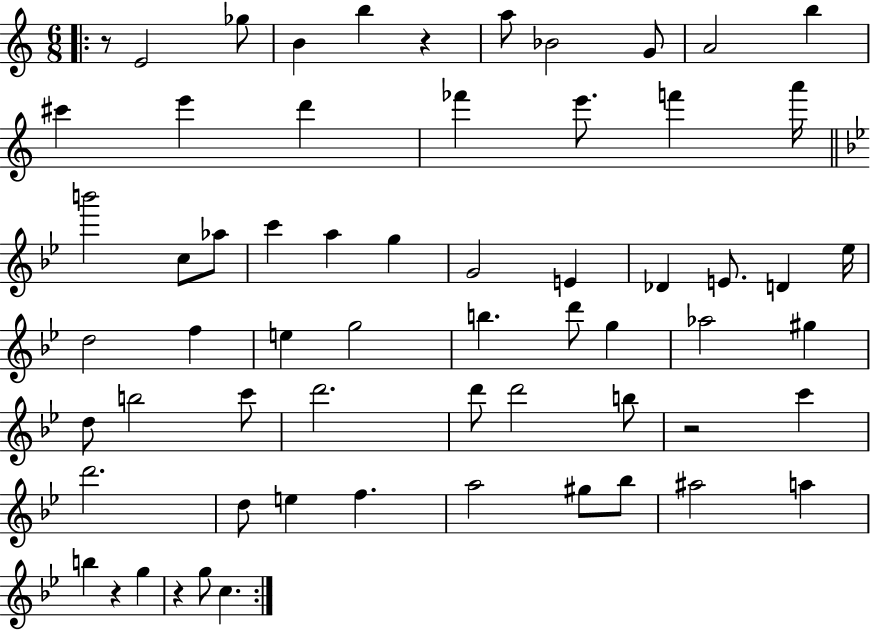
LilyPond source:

{
  \clef treble
  \numericTimeSignature
  \time 6/8
  \key c \major
  \repeat volta 2 { \bar ".|:" r8 e'2 ges''8 | b'4 b''4 r4 | a''8 bes'2 g'8 | a'2 b''4 | \break cis'''4 e'''4 d'''4 | fes'''4 e'''8. f'''4 a'''16 | \bar "||" \break \key bes \major b'''2 c''8 aes''8 | c'''4 a''4 g''4 | g'2 e'4 | des'4 e'8. d'4 ees''16 | \break d''2 f''4 | e''4 g''2 | b''4. d'''8 g''4 | aes''2 gis''4 | \break d''8 b''2 c'''8 | d'''2. | d'''8 d'''2 b''8 | r2 c'''4 | \break d'''2. | d''8 e''4 f''4. | a''2 gis''8 bes''8 | ais''2 a''4 | \break b''4 r4 g''4 | r4 g''8 c''4. | }
}